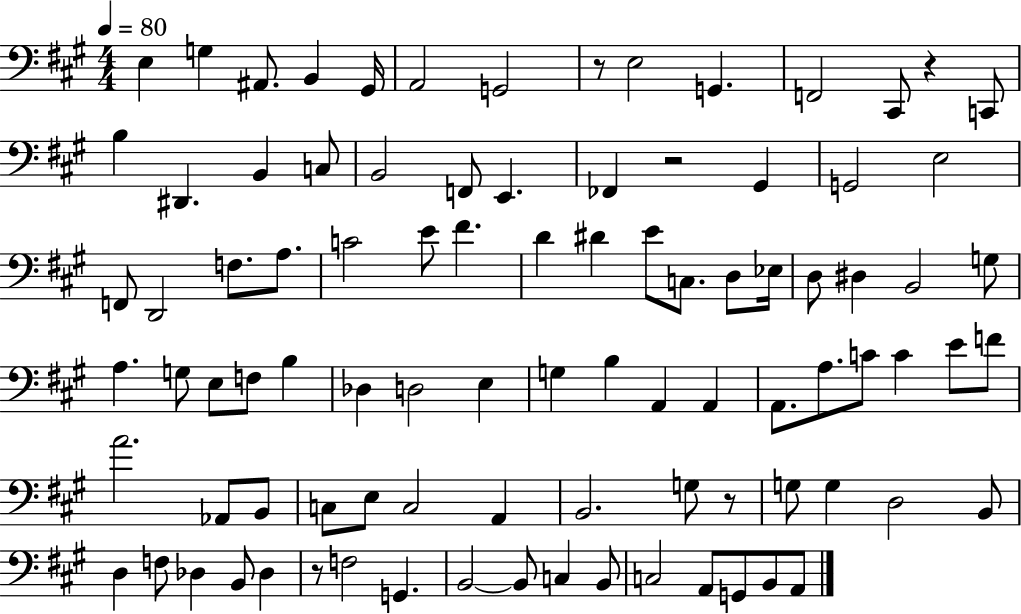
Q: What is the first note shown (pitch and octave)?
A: E3